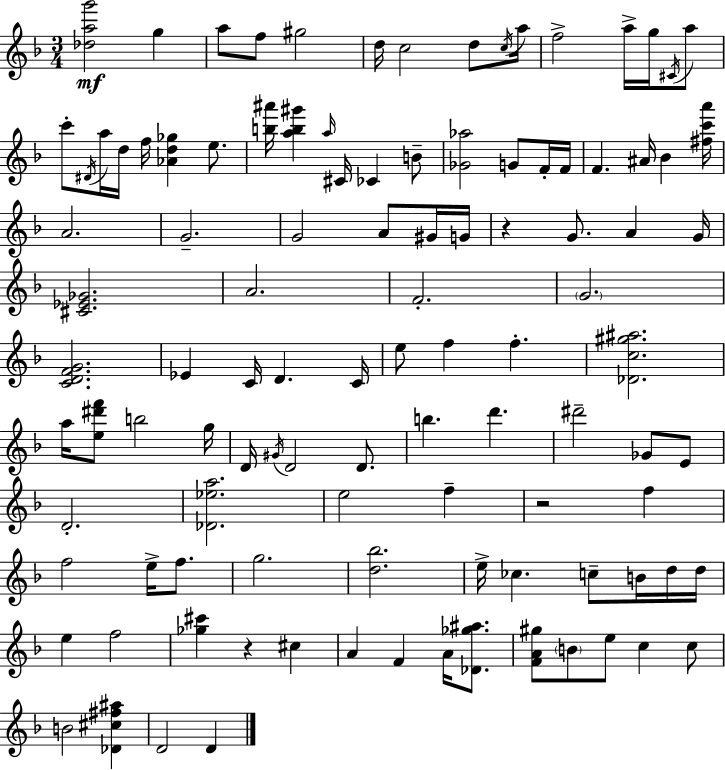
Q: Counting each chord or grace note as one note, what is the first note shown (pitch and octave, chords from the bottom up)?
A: [Db5,A5,G6]